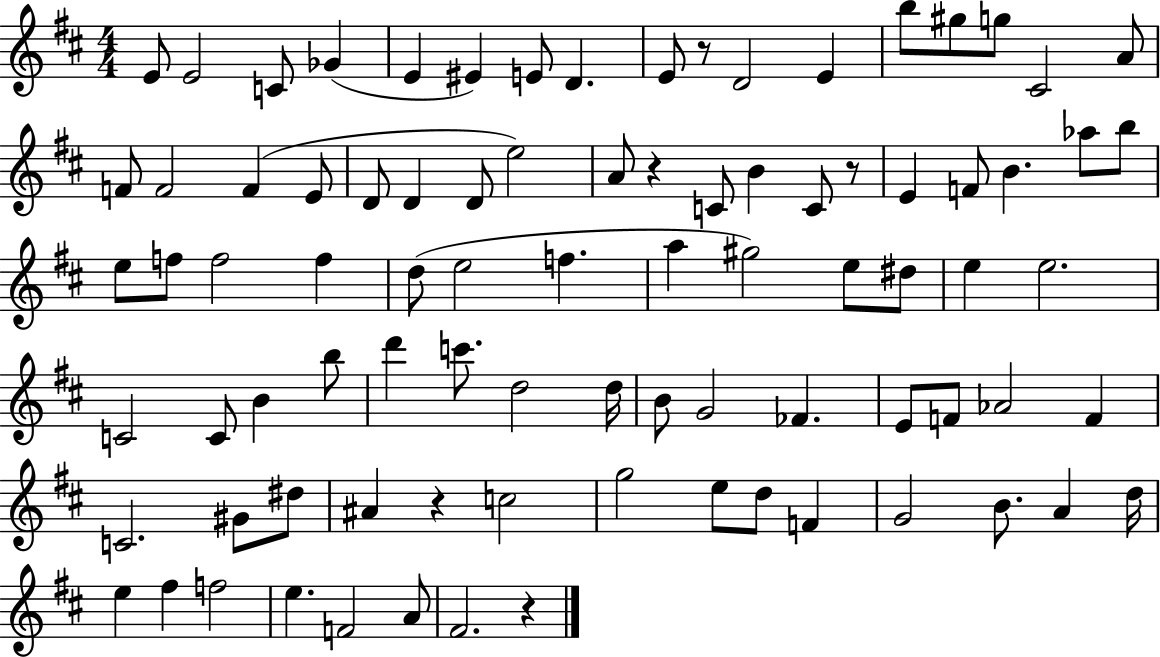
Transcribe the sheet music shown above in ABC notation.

X:1
T:
M:4/4
L:1/8
K:D
E E4 =C (_G2 | E2 ^E2) =E D3 | E z D4 E2 | b ^g =g C4 A |
=F =F4 (=F2 E | D D2 D e4) | A z2 =C B2 =C z | E2 =F B3 _a b |
e =f =f4 =f2 | (d e4 =f3 | a2 ^g4) e ^d | e2 e6 |
=C4 =C B2 b | d'2 =c'3/2 d4 d/2 | B G4 _F3 | E =F _A4 =F2 |
=C6 ^G ^d | ^A2 z2 =c4 | g4 e d =F2 | G4 B3/2 A2 d/2 |
e2 f2 =f4 | e3 =F4 A | F6 z2 |]